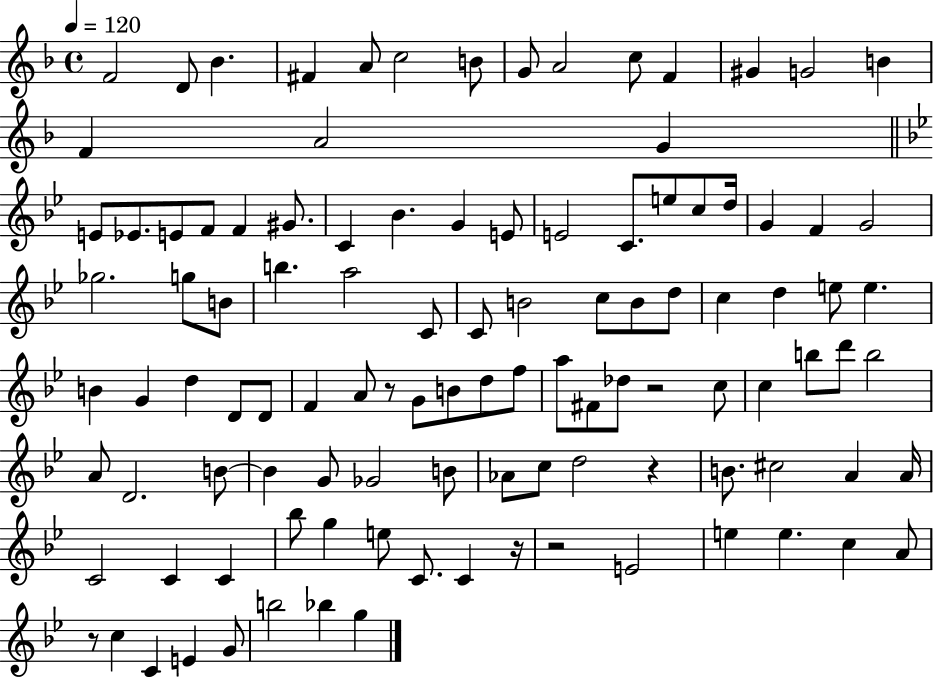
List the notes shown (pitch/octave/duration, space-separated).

F4/h D4/e Bb4/q. F#4/q A4/e C5/h B4/e G4/e A4/h C5/e F4/q G#4/q G4/h B4/q F4/q A4/h G4/q E4/e Eb4/e. E4/e F4/e F4/q G#4/e. C4/q Bb4/q. G4/q E4/e E4/h C4/e. E5/e C5/e D5/s G4/q F4/q G4/h Gb5/h. G5/e B4/e B5/q. A5/h C4/e C4/e B4/h C5/e B4/e D5/e C5/q D5/q E5/e E5/q. B4/q G4/q D5/q D4/e D4/e F4/q A4/e R/e G4/e B4/e D5/e F5/e A5/e F#4/e Db5/e R/h C5/e C5/q B5/e D6/e B5/h A4/e D4/h. B4/e B4/q G4/e Gb4/h B4/e Ab4/e C5/e D5/h R/q B4/e. C#5/h A4/q A4/s C4/h C4/q C4/q Bb5/e G5/q E5/e C4/e. C4/q R/s R/h E4/h E5/q E5/q. C5/q A4/e R/e C5/q C4/q E4/q G4/e B5/h Bb5/q G5/q